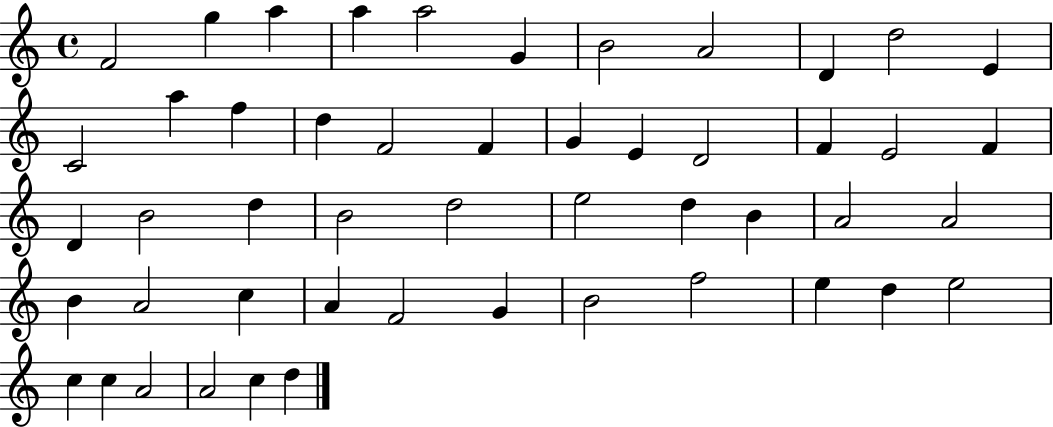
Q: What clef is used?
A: treble